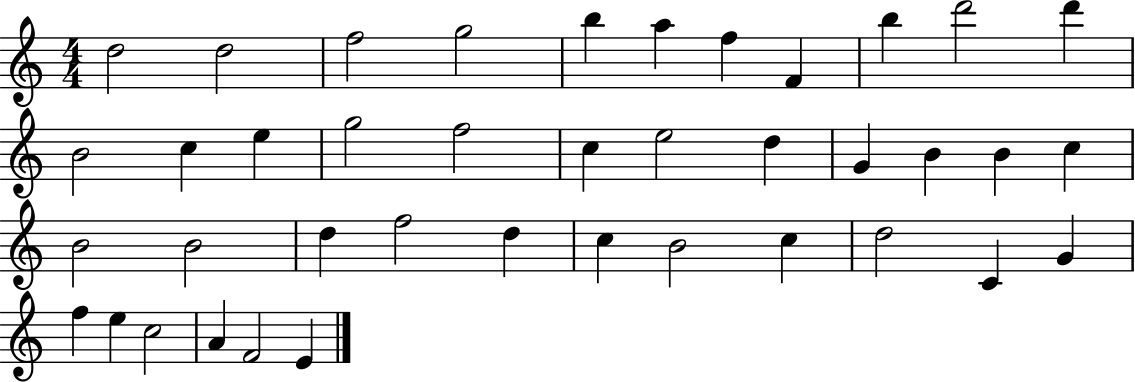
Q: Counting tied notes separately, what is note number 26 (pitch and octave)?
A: D5